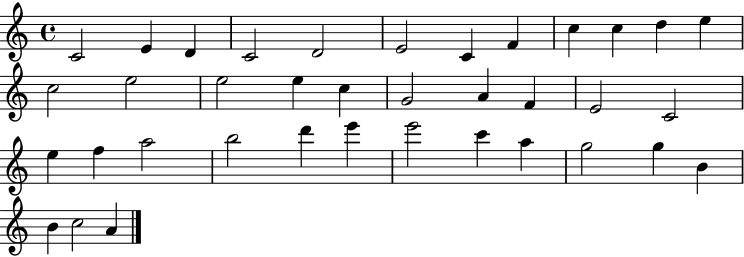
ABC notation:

X:1
T:
M:C
L:1/8
K:C
C4 E2 D2 | C4 D4 | E4 C2 F2 | c2 c2 d2 e2 |
c4 e4 | e4 e2 c2 | G4 A2 F2 | E4 C4 |
e2 f2 a4 | b4 d'2 e'2 | e'4 c'2 a2 | g4 g2 B2 |
B2 c4 A2 |]